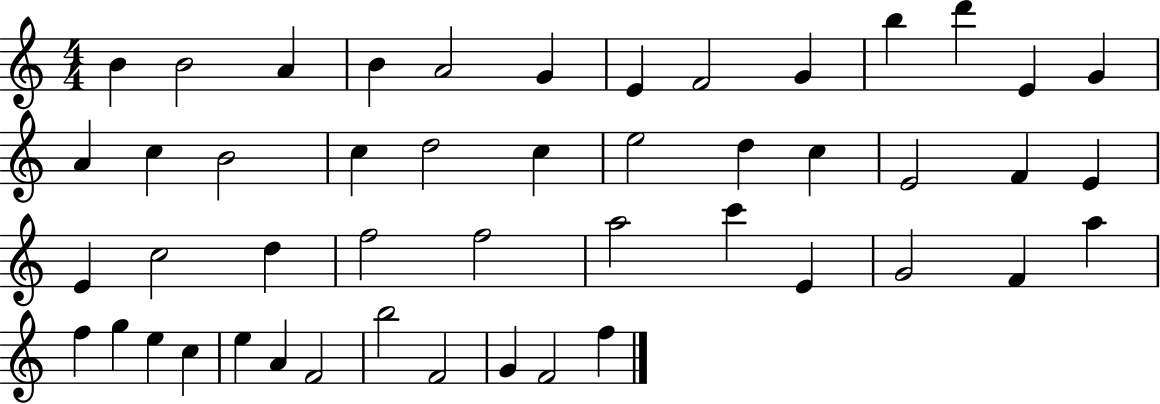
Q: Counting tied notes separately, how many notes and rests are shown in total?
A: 48